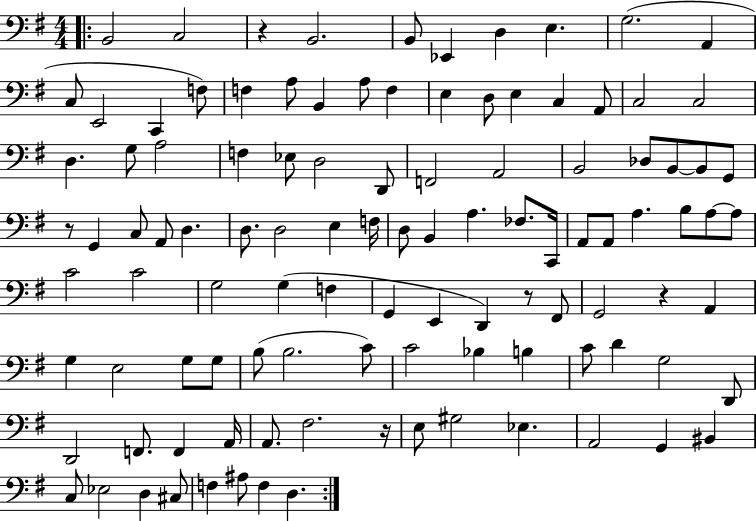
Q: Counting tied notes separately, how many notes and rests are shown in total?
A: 108